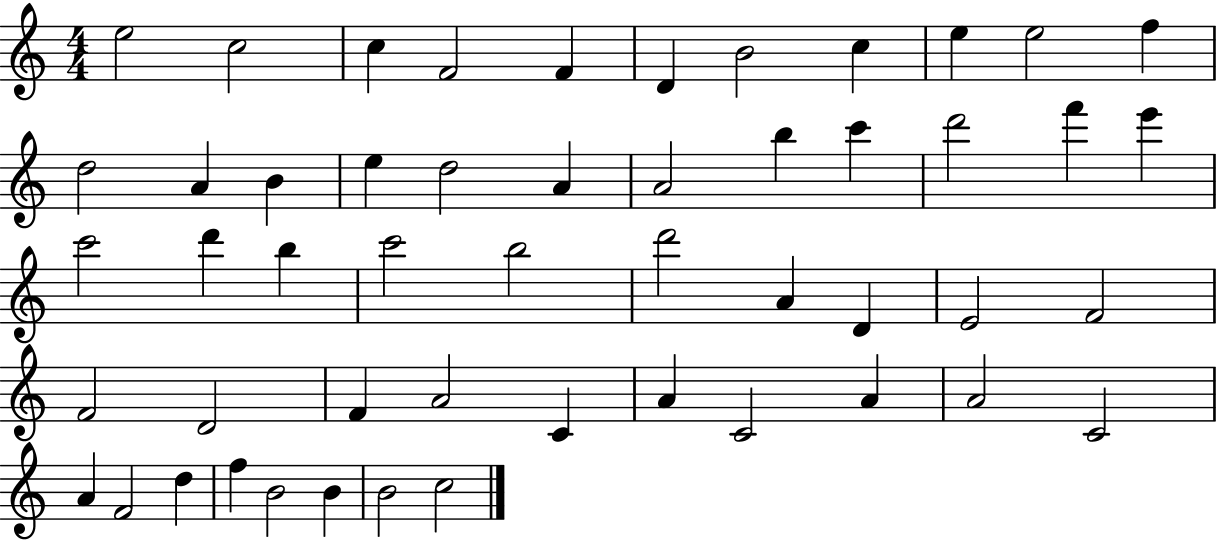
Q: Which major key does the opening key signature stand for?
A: C major